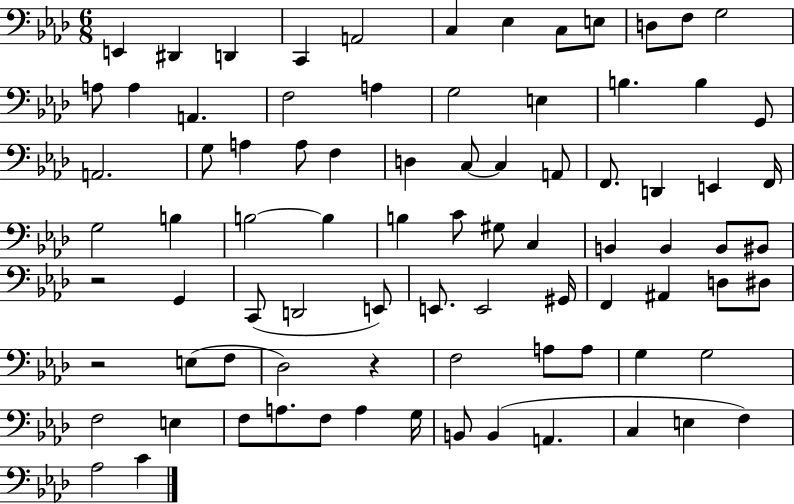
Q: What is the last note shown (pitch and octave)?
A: C4